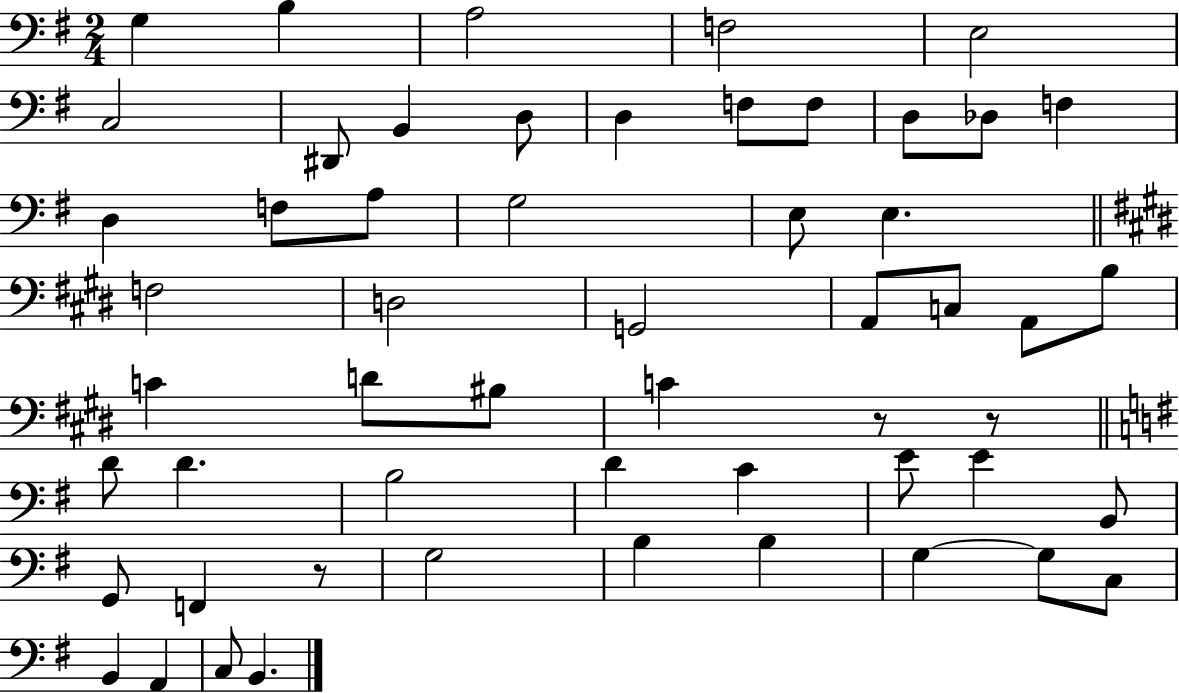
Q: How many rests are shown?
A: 3